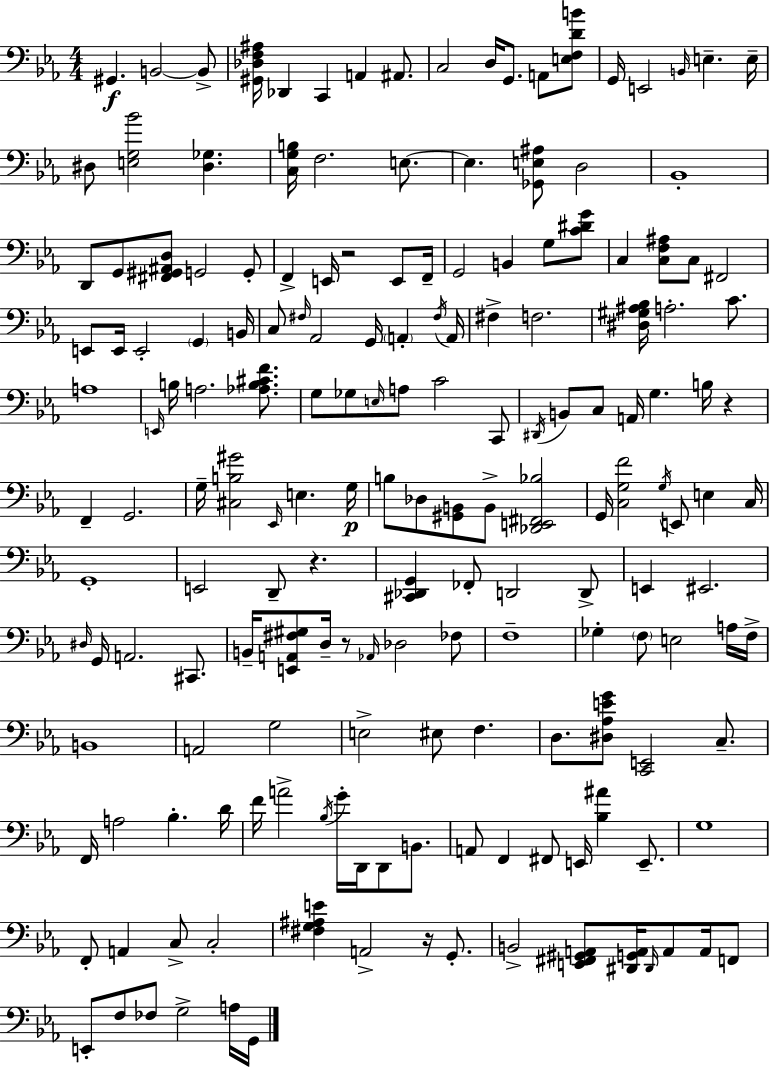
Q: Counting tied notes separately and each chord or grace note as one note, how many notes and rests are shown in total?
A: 175